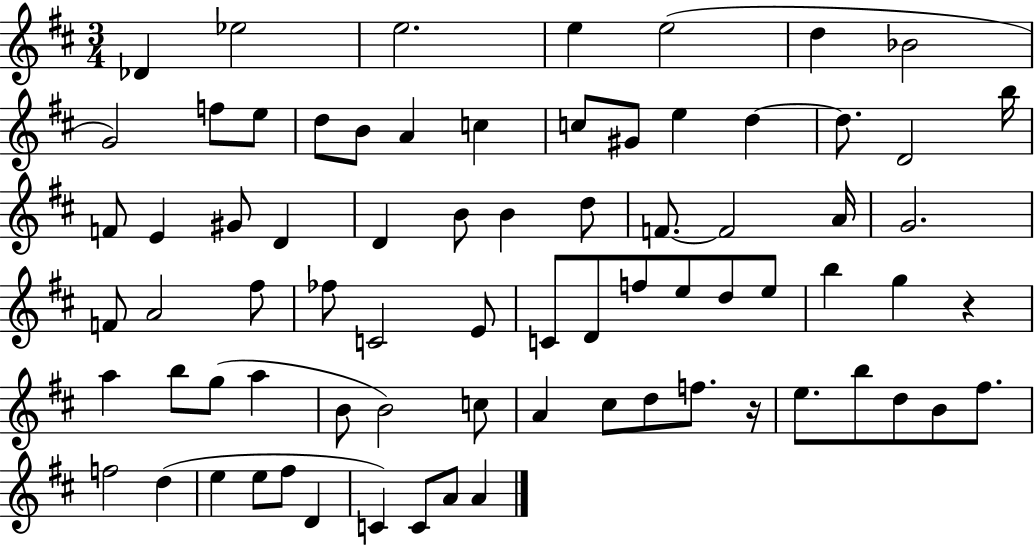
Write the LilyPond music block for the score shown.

{
  \clef treble
  \numericTimeSignature
  \time 3/4
  \key d \major
  des'4 ees''2 | e''2. | e''4 e''2( | d''4 bes'2 | \break g'2) f''8 e''8 | d''8 b'8 a'4 c''4 | c''8 gis'8 e''4 d''4~ | d''8. d'2 b''16 | \break f'8 e'4 gis'8 d'4 | d'4 b'8 b'4 d''8 | f'8.~ f'2 a'16 | g'2. | \break f'8 a'2 fis''8 | fes''8 c'2 e'8 | c'8 d'8 f''8 e''8 d''8 e''8 | b''4 g''4 r4 | \break a''4 b''8 g''8( a''4 | b'8 b'2) c''8 | a'4 cis''8 d''8 f''8. r16 | e''8. b''8 d''8 b'8 fis''8. | \break f''2 d''4( | e''4 e''8 fis''8 d'4 | c'4) c'8 a'8 a'4 | \bar "|."
}